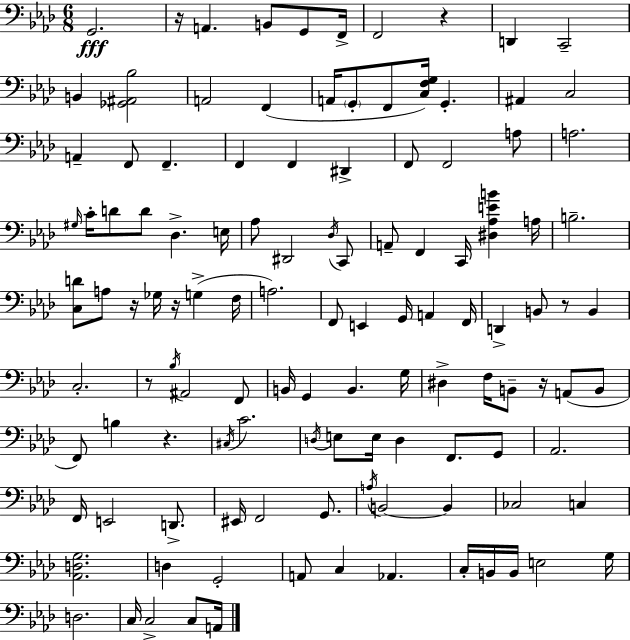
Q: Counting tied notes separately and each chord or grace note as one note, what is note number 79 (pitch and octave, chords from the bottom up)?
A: E3